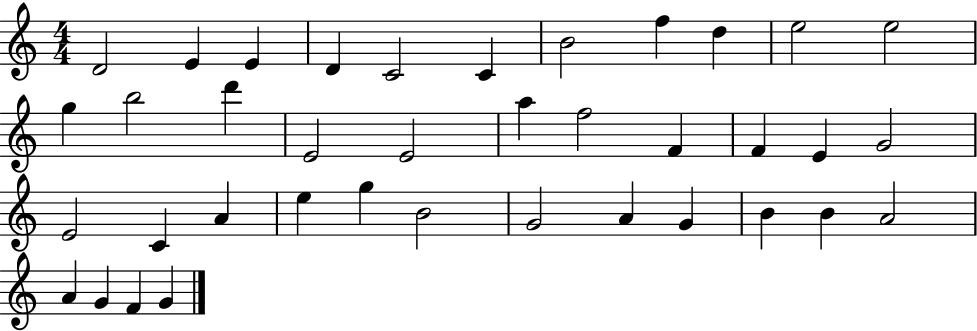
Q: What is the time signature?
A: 4/4